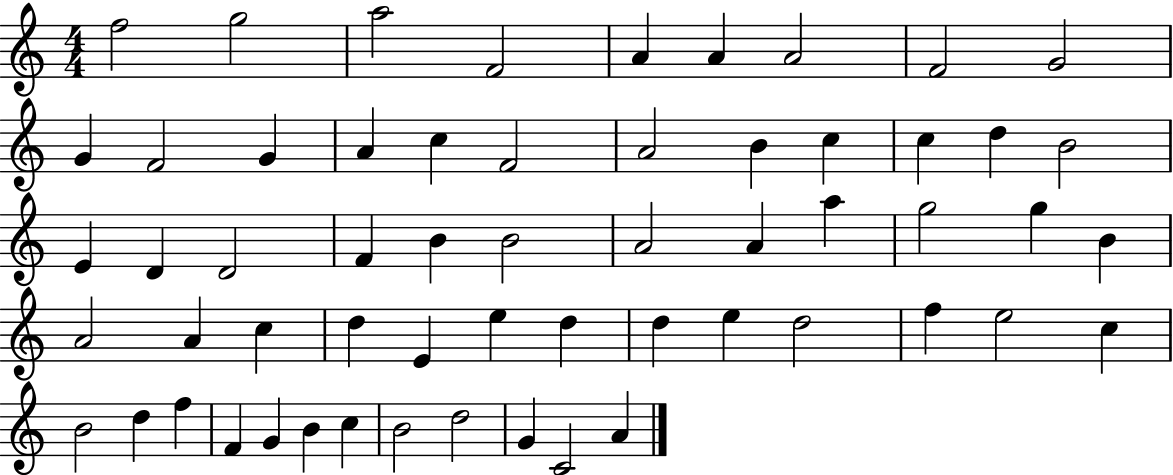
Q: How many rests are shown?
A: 0